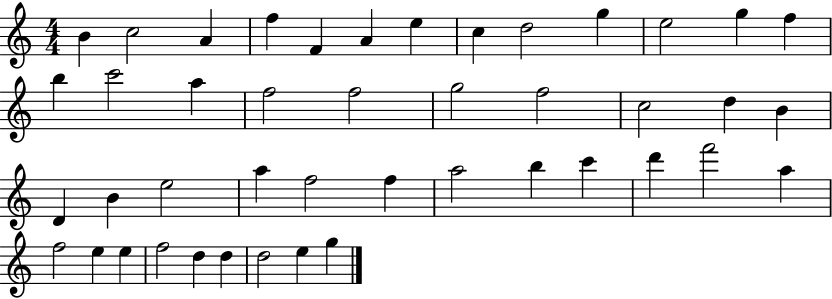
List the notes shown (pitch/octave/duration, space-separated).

B4/q C5/h A4/q F5/q F4/q A4/q E5/q C5/q D5/h G5/q E5/h G5/q F5/q B5/q C6/h A5/q F5/h F5/h G5/h F5/h C5/h D5/q B4/q D4/q B4/q E5/h A5/q F5/h F5/q A5/h B5/q C6/q D6/q F6/h A5/q F5/h E5/q E5/q F5/h D5/q D5/q D5/h E5/q G5/q